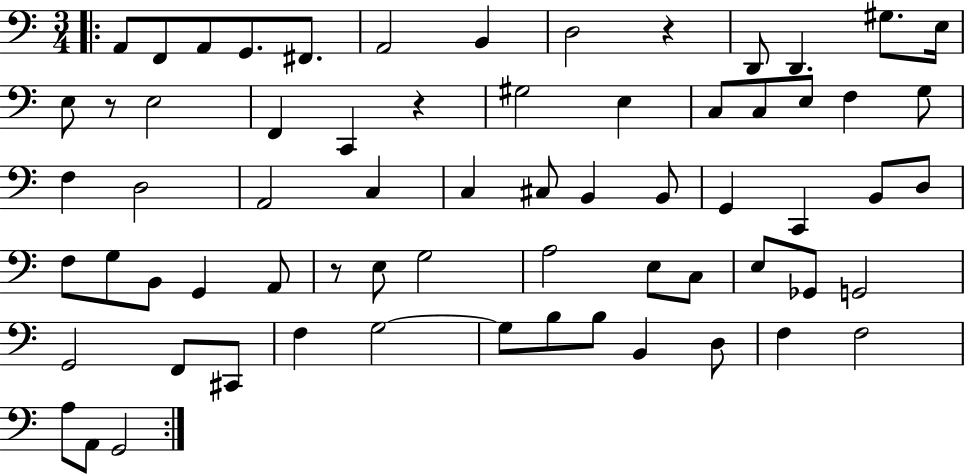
A2/e F2/e A2/e G2/e. F#2/e. A2/h B2/q D3/h R/q D2/e D2/q. G#3/e. E3/s E3/e R/e E3/h F2/q C2/q R/q G#3/h E3/q C3/e C3/e E3/e F3/q G3/e F3/q D3/h A2/h C3/q C3/q C#3/e B2/q B2/e G2/q C2/q B2/e D3/e F3/e G3/e B2/e G2/q A2/e R/e E3/e G3/h A3/h E3/e C3/e E3/e Gb2/e G2/h G2/h F2/e C#2/e F3/q G3/h G3/e B3/e B3/e B2/q D3/e F3/q F3/h A3/e A2/e G2/h